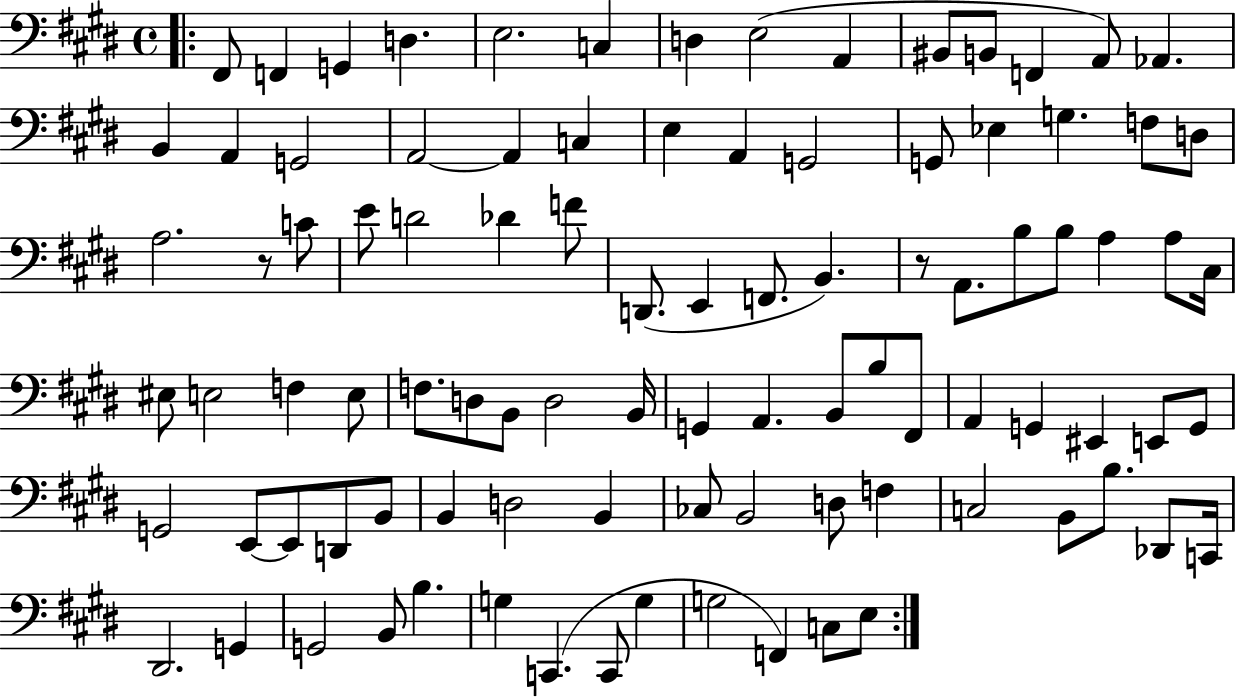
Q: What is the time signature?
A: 4/4